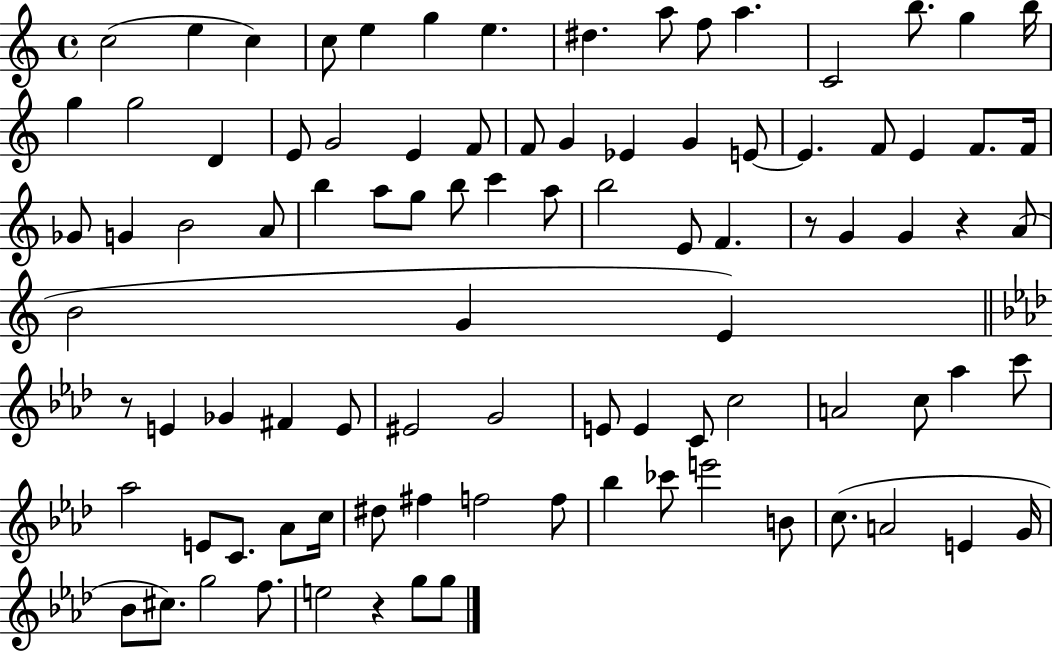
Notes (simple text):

C5/h E5/q C5/q C5/e E5/q G5/q E5/q. D#5/q. A5/e F5/e A5/q. C4/h B5/e. G5/q B5/s G5/q G5/h D4/q E4/e G4/h E4/q F4/e F4/e G4/q Eb4/q G4/q E4/e E4/q. F4/e E4/q F4/e. F4/s Gb4/e G4/q B4/h A4/e B5/q A5/e G5/e B5/e C6/q A5/e B5/h E4/e F4/q. R/e G4/q G4/q R/q A4/e B4/h G4/q E4/q R/e E4/q Gb4/q F#4/q E4/e E#4/h G4/h E4/e E4/q C4/e C5/h A4/h C5/e Ab5/q C6/e Ab5/h E4/e C4/e. Ab4/e C5/s D#5/e F#5/q F5/h F5/e Bb5/q Cb6/e E6/h B4/e C5/e. A4/h E4/q G4/s Bb4/e C#5/e. G5/h F5/e. E5/h R/q G5/e G5/e